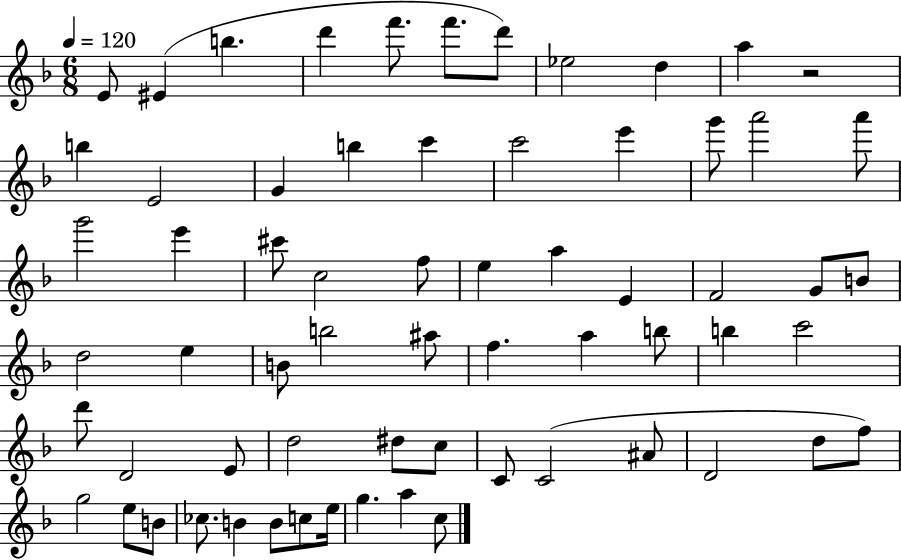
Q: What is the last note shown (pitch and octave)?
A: C5